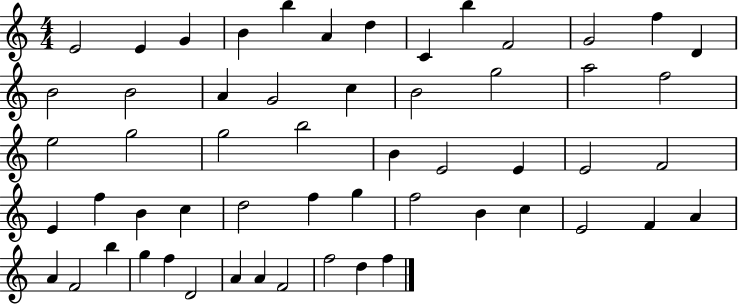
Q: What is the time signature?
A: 4/4